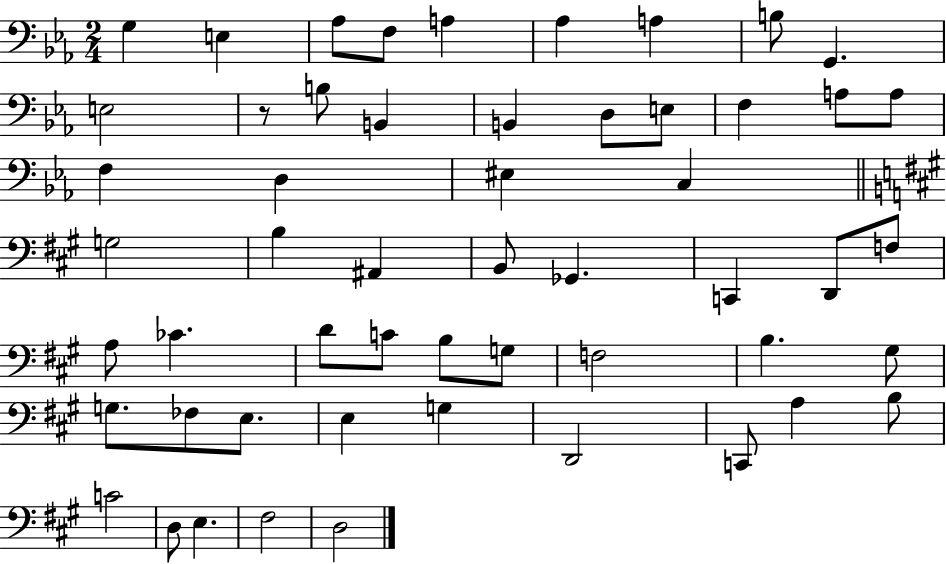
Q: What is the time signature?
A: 2/4